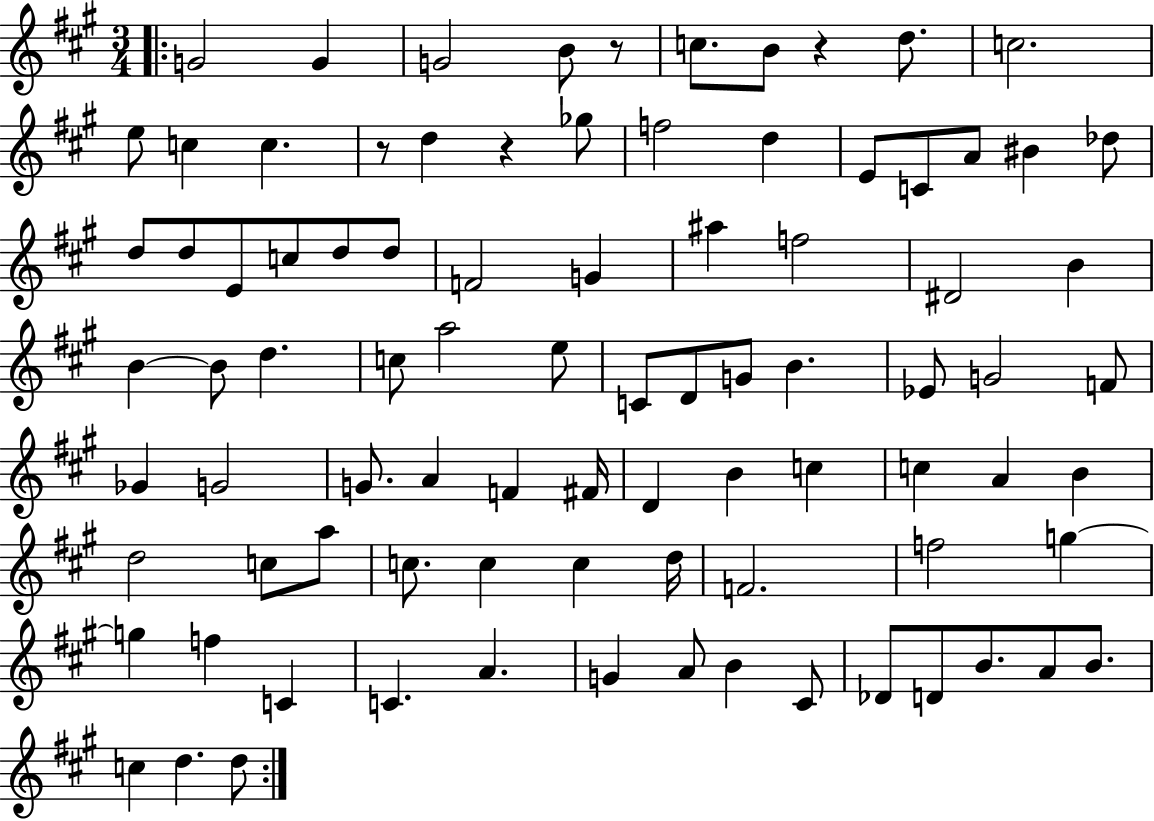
{
  \clef treble
  \numericTimeSignature
  \time 3/4
  \key a \major
  \repeat volta 2 { \bar ".|:" g'2 g'4 | g'2 b'8 r8 | c''8. b'8 r4 d''8. | c''2. | \break e''8 c''4 c''4. | r8 d''4 r4 ges''8 | f''2 d''4 | e'8 c'8 a'8 bis'4 des''8 | \break d''8 d''8 e'8 c''8 d''8 d''8 | f'2 g'4 | ais''4 f''2 | dis'2 b'4 | \break b'4~ b'8 d''4. | c''8 a''2 e''8 | c'8 d'8 g'8 b'4. | ees'8 g'2 f'8 | \break ges'4 g'2 | g'8. a'4 f'4 fis'16 | d'4 b'4 c''4 | c''4 a'4 b'4 | \break d''2 c''8 a''8 | c''8. c''4 c''4 d''16 | f'2. | f''2 g''4~ | \break g''4 f''4 c'4 | c'4. a'4. | g'4 a'8 b'4 cis'8 | des'8 d'8 b'8. a'8 b'8. | \break c''4 d''4. d''8 | }
}